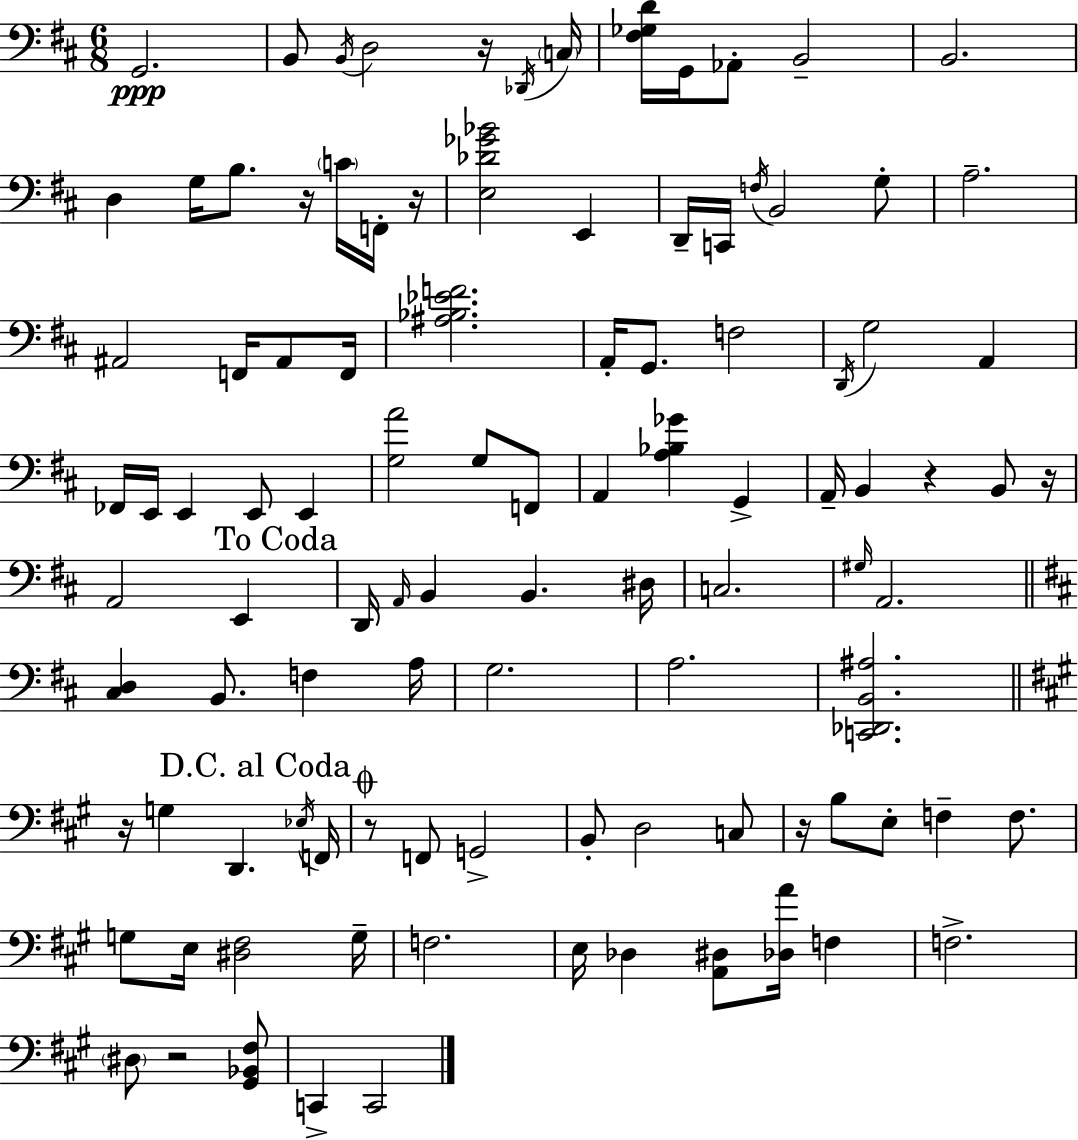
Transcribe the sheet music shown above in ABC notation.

X:1
T:
M:6/8
L:1/8
K:D clef=bass
!ppp!G,,6 | B,, {/B,,/2} D,4 z/2 {/_D,,/2} =C,/2 | [F,_G,D]/2 =G,,/2 ._A,, !tenuto!B,,4 | B,,6 |
D,2 G,/2 B,3/2 z/2 =C/2 .=F,,/2 z/2 | [E,_D_G_B]4 E,,2 | !tenuto!D,,/2 =C,,/2 {/=F,/2} B,,4 .G, | !tenuto!A,6 |
^A,,4 =F,,/2 ^A,, =F,,/2 | [^A,_B,_E=F]6 | .A,,/2 G,,3/2 =F,4 | {/D,,/2} G,4 A,,2 |
_F,,/2 E,,/2 E,,2 E,, E,,2 | [G,A]4 G, =F,, | A,,2 [A,_B,_G]2 !accent!=G,,2 | !tenuto!A,,/2 B,,2 z2 B,, z/2 |
A,,4 E,,2 "^To Coda"| D,,/2 {A,,/2} B,,2 B,,3 ^D,/2 | =C,6 | {^G,/2} A,,6 ||
K:D clef=bass
[C,D,]2 B,,3/2 =F,2 A,/2 | G,6 | A,6 | [=C,,_D,,B,,^A,]6 ||
K:A clef=bass
z/2 =G,2 D,,3 {/_E,/2} =F,,/2 "^D.C. al Coda"| !coda!z =F,, !accent!=G,,4 | .B,, D,4 =C, | z/2 B, .E, !tenuto!=F,2 =F,3/2 |
=G, E,/2 [^D,F,]4 !tenuto!=G,/2 | =F,6 | E,/2 _D,2 [A,,^D,] [_D,A]/2 =F,2 | !accent!=F,6 |
^D, z4 [G,,_B,,F,] | !accent!=C,,2 =C,,4 |]